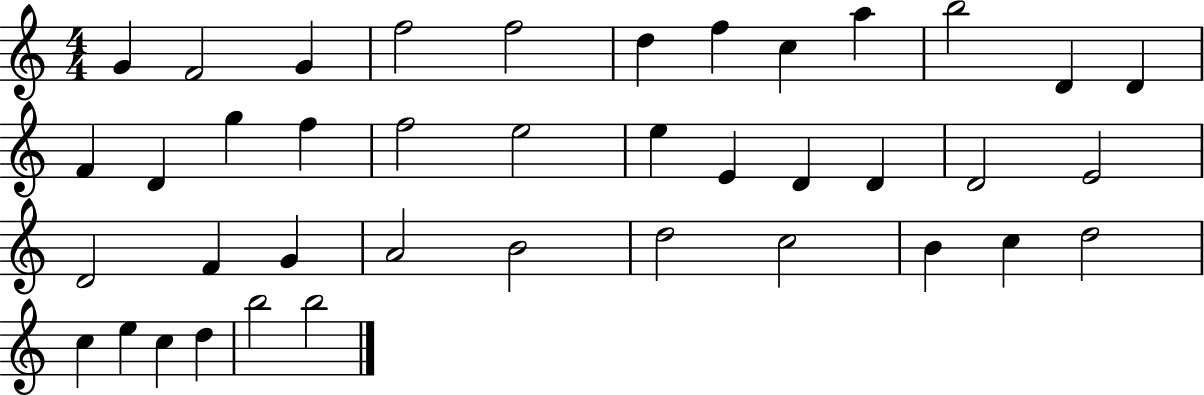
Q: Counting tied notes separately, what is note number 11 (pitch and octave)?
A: D4